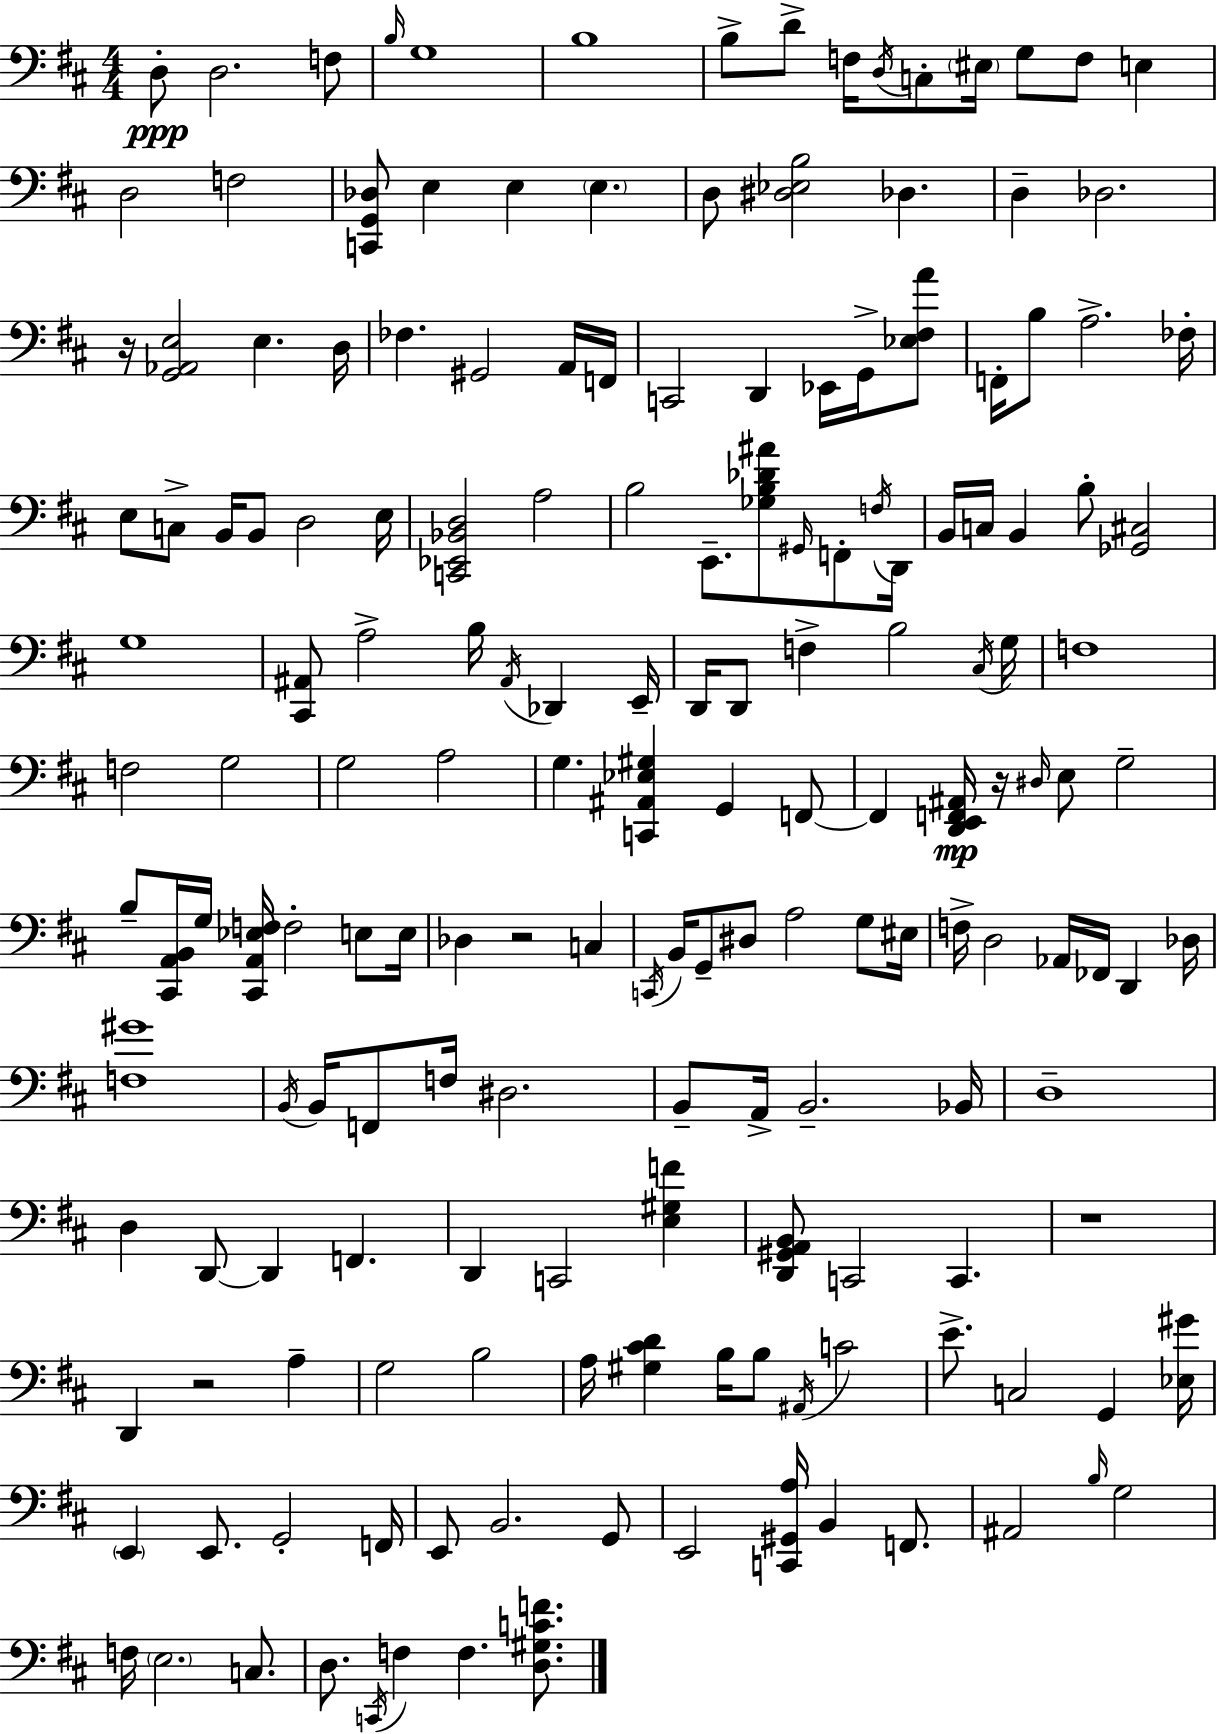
D3/e D3/h. F3/e {B3/s} G3/w B3/w B3/e D4/e F3/s {D3/s} C3/e E#3/s G3/e F3/e E3/q D3/h F3/h [C2,G2,Db3]/e E3/q E3/q E3/q. D3/e [D#3,Eb3,B3]/h Db3/q. D3/q Db3/h. R/s [G2,Ab2,E3]/h E3/q. D3/s Fb3/q. G#2/h A2/s F2/s C2/h D2/q Eb2/s G2/s [Eb3,F#3,A4]/e F2/s B3/e A3/h. Fb3/s E3/e C3/e B2/s B2/e D3/h E3/s [C2,Eb2,Bb2,D3]/h A3/h B3/h E2/e. [Gb3,B3,Db4,A#4]/e {G#2/s} F2/e {F3/s} D2/s B2/s C3/s B2/q B3/e [Gb2,C#3]/h G3/w [C#2,A#2]/e A3/h B3/s {A#2/s} Db2/q E2/s D2/s D2/e F3/q B3/h {C#3/s} G3/s F3/w F3/h G3/h G3/h A3/h G3/q. [C2,A#2,Eb3,G#3]/q G2/q F2/e F2/q [D2,E2,F2,A#2]/s R/s {D#3/s} E3/e G3/h B3/e [C#2,A2,B2]/s G3/s [C#2,A2,Eb3,F3]/s F3/h E3/e E3/s Db3/q R/h C3/q {C2/s} B2/s G2/e D#3/e A3/h G3/e E#3/s F3/s D3/h Ab2/s Fb2/s D2/q Db3/s [F3,G#4]/w {B2/s} B2/s F2/e F3/s D#3/h. B2/e A2/s B2/h. Bb2/s D3/w D3/q D2/e D2/q F2/q. D2/q C2/h [E3,G#3,F4]/q [D2,G#2,A2,B2]/e C2/h C2/q. R/w D2/q R/h A3/q G3/h B3/h A3/s [G#3,C#4,D4]/q B3/s B3/e {A#2/s} C4/h E4/e. C3/h G2/q [Eb3,G#4]/s E2/q E2/e. G2/h F2/s E2/e B2/h. G2/e E2/h [C2,G#2,A3]/s B2/q F2/e. A#2/h {B3/s} G3/h F3/s E3/h. C3/e. D3/e. {C2/s} F3/q F3/q. [D3,G#3,C4,F4]/e.